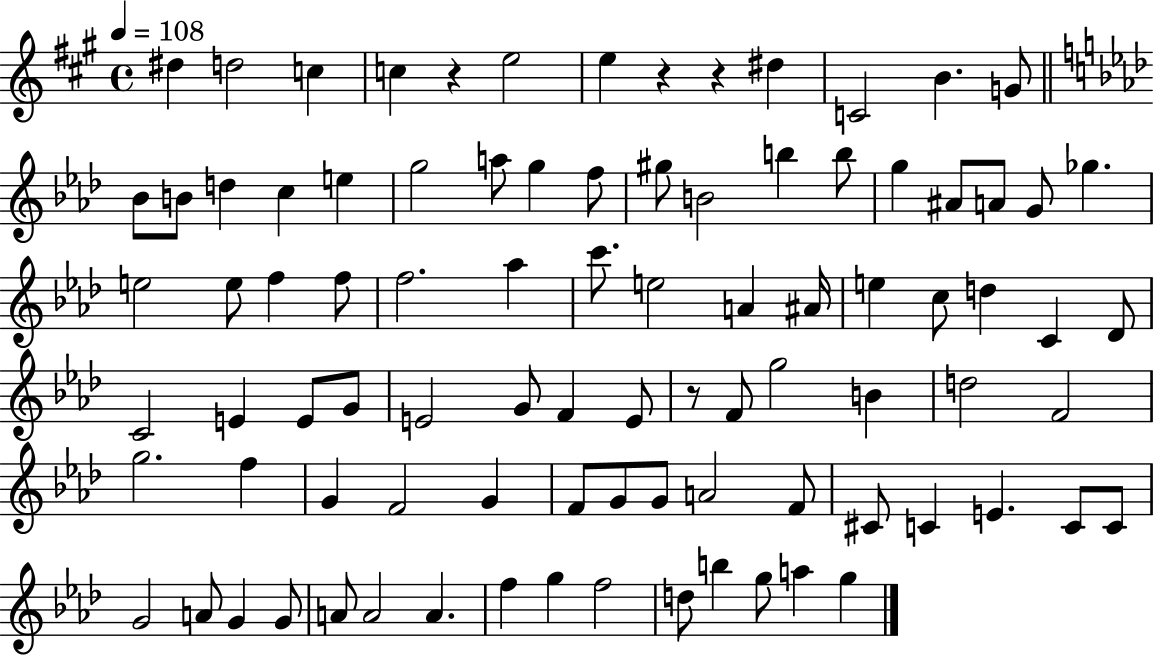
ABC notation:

X:1
T:
M:C
L:1/8
Q:1/4=108
K:A
^d2 =d4 =c2 | =c2 z2 e4 | e2 z2 z2 ^d2 | =C4 B3 =G ||
K:Ab
B =B =d2 c2 =e2 | g4 =a g2 f | ^g =B4 =b2 =b | g2 ^A =A G _g3 |
=e4 =e f2 f | f6 a2 | c'3/2 =e4 =A2 ^A/2 | =e2 c =d2 C2 _D |
C4 =E2 =E G | =E4 G F2 =E | z F g4 =B2 | =d4 F4 |
g6 f2 | G2 F4 G2 | F G G =A4 F | ^C =C2 =E3 =C =C |
G4 =A G2 G | =A =A4 =A3 | f2 g2 f4 | =d =b2 g =a2 g2 |]